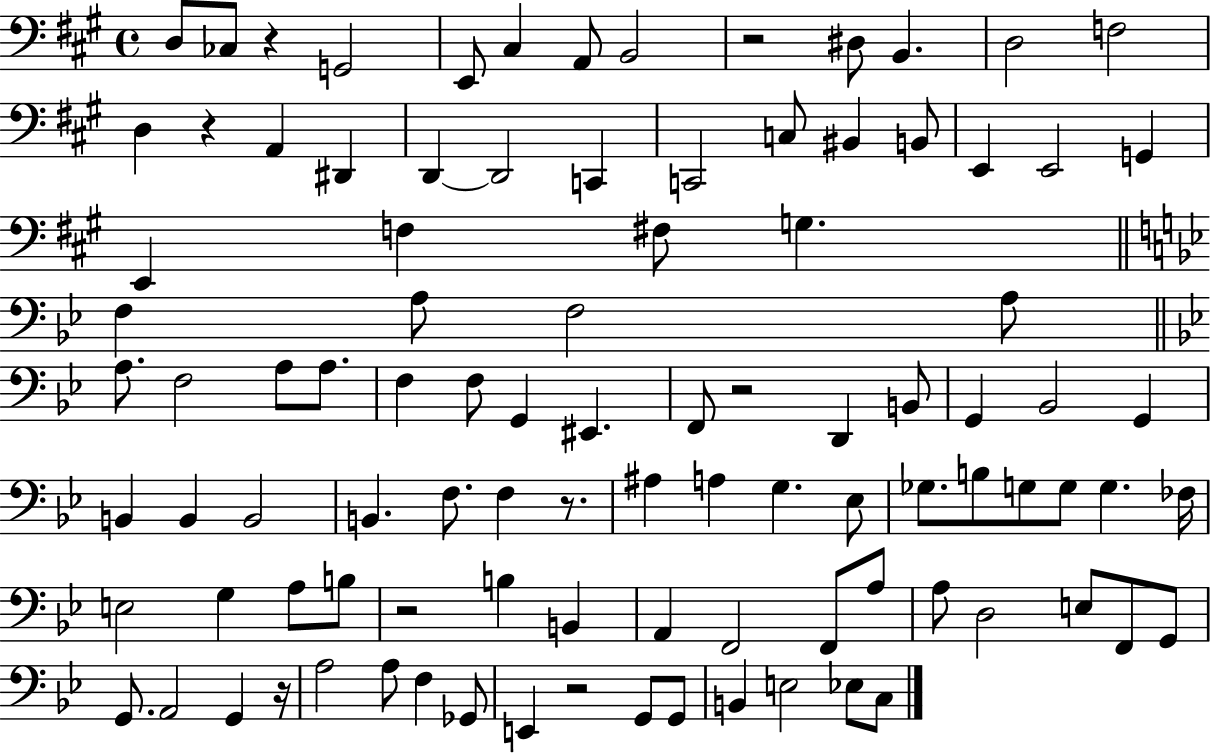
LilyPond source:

{
  \clef bass
  \time 4/4
  \defaultTimeSignature
  \key a \major
  d8 ces8 r4 g,2 | e,8 cis4 a,8 b,2 | r2 dis8 b,4. | d2 f2 | \break d4 r4 a,4 dis,4 | d,4~ d,2 c,4 | c,2 c8 bis,4 b,8 | e,4 e,2 g,4 | \break e,4 f4 fis8 g4. | \bar "||" \break \key g \minor f4 a8 f2 a8 | \bar "||" \break \key bes \major a8. f2 a8 a8. | f4 f8 g,4 eis,4. | f,8 r2 d,4 b,8 | g,4 bes,2 g,4 | \break b,4 b,4 b,2 | b,4. f8. f4 r8. | ais4 a4 g4. ees8 | ges8. b8 g8 g8 g4. fes16 | \break e2 g4 a8 b8 | r2 b4 b,4 | a,4 f,2 f,8 a8 | a8 d2 e8 f,8 g,8 | \break g,8. a,2 g,4 r16 | a2 a8 f4 ges,8 | e,4 r2 g,8 g,8 | b,4 e2 ees8 c8 | \break \bar "|."
}